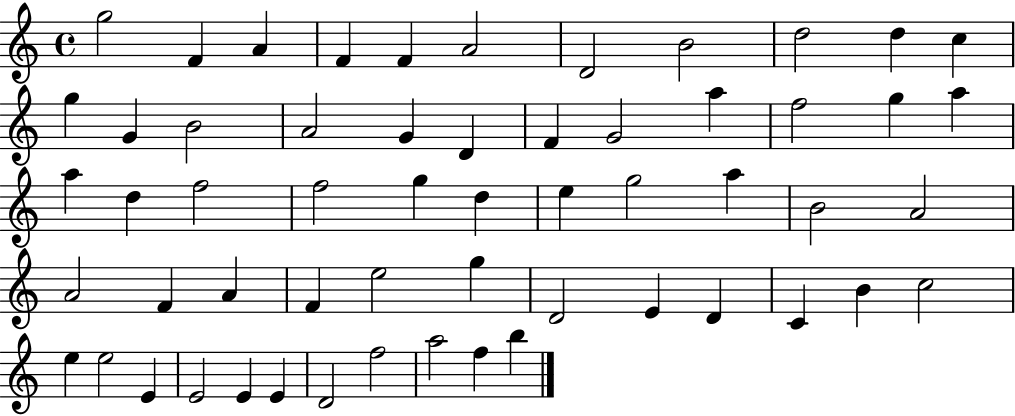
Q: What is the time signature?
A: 4/4